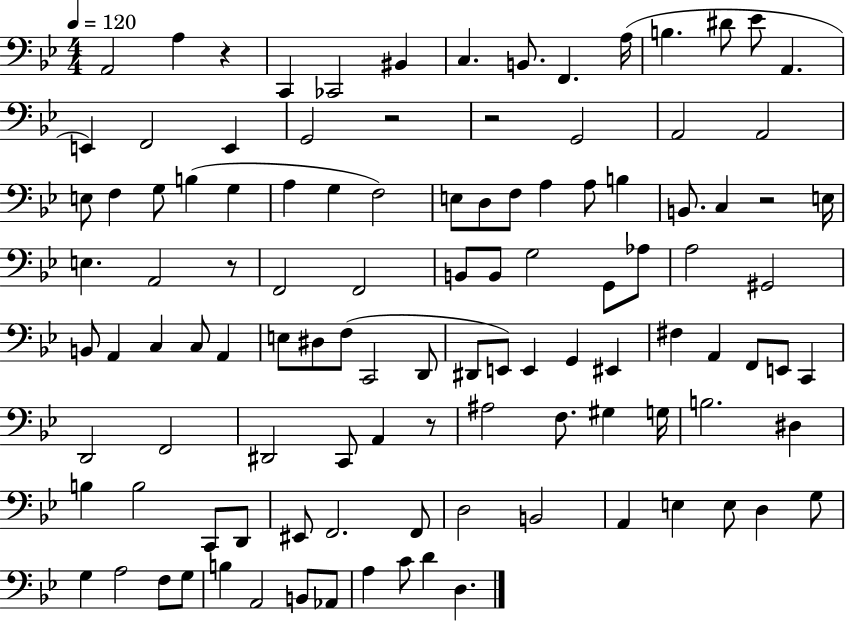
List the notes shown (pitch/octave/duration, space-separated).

A2/h A3/q R/q C2/q Cb2/h B#2/q C3/q. B2/e. F2/q. A3/s B3/q. D#4/e Eb4/e A2/q. E2/q F2/h E2/q G2/h R/h R/h G2/h A2/h A2/h E3/e F3/q G3/e B3/q G3/q A3/q G3/q F3/h E3/e D3/e F3/e A3/q A3/e B3/q B2/e. C3/q R/h E3/s E3/q. A2/h R/e F2/h F2/h B2/e B2/e G3/h G2/e Ab3/e A3/h G#2/h B2/e A2/q C3/q C3/e A2/q E3/e D#3/e F3/e C2/h D2/e D#2/e E2/e E2/q G2/q E#2/q F#3/q A2/q F2/e E2/e C2/q D2/h F2/h D#2/h C2/e A2/q R/e A#3/h F3/e. G#3/q G3/s B3/h. D#3/q B3/q B3/h C2/e D2/e E#2/e F2/h. F2/e D3/h B2/h A2/q E3/q E3/e D3/q G3/e G3/q A3/h F3/e G3/e B3/q A2/h B2/e Ab2/e A3/q C4/e D4/q D3/q.